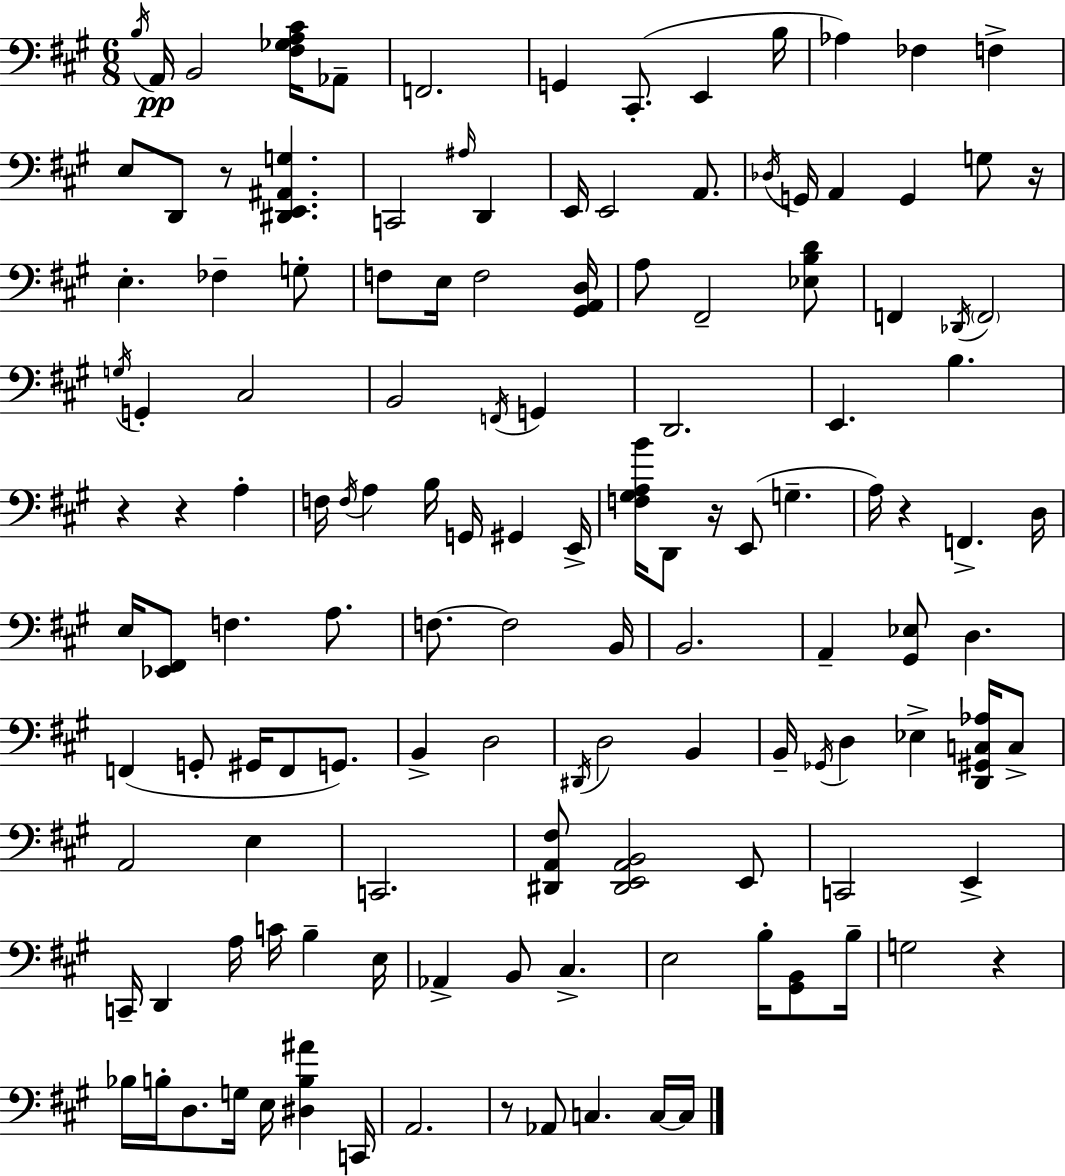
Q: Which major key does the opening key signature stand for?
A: A major